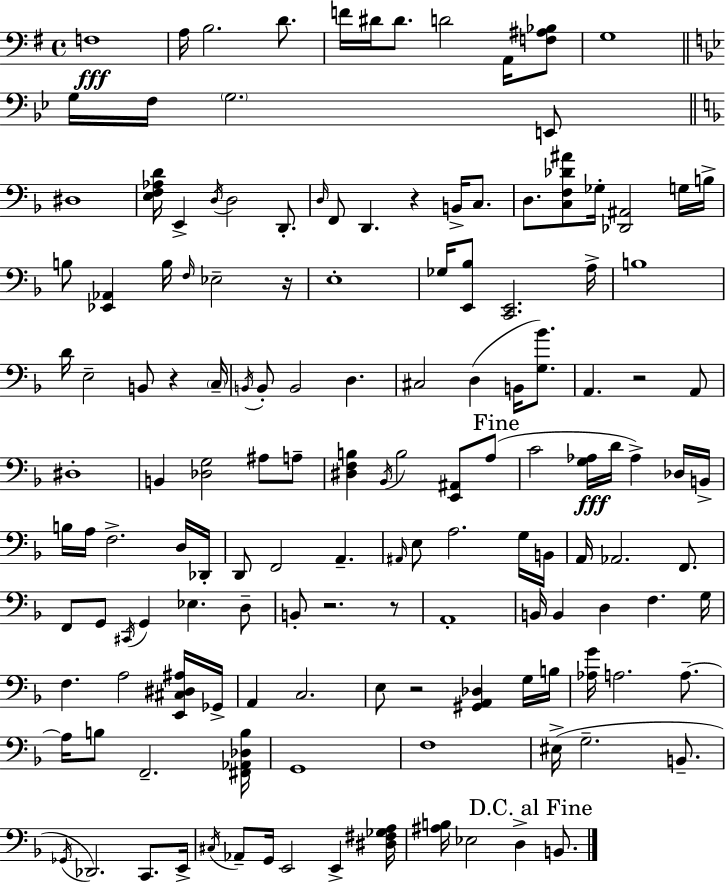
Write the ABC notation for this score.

X:1
T:
M:C
L:1/8
K:G clef=bass
!fff!=F,8 | A,/2 B,6 D3/2 | =F/2 ^D/2 ^D3/2 =D4 A,,/2 [=F,^A,_B,] | G,8 ||
K:Bb clef=bass
G,/2 F,/2 G,6 =E,, ||
K:Dm clef=bass
^D,8 | [E,F,_A,D]/2 !accent!E,,2 {/D,/2} D,4 .D,,3/2 | {D,/2} F,, D,,3 z2 !accent!=B,,/2 C,3/2 | D,3/2 [C,F,_D^A] ._G,/2 [_D,,^A,,]4 =G,/2 !accent!=B,/2 |
=B, [_E,,_A,,]2 =B,/2 {F,/2} !tenuto!_E,4 z/2 | .E,8 | _G,/2 [E,,B,] [C,,E,,]6 !accent!A,/2 | =B,8 |
D/2 !tenuto!E,4 =B,, z2 !tenuto!C,/2 | {/=B,,/2} .=B,, =B,,4 D,3 | ^C,4 (D,2 =B,,/2 [G,_B]3/2) | A,,3 z4 A,, |
.^D,8 | =B,,2 [_D,G,]4 ^A, !tenuto!=A, | [^D,F,=B,]2 {/_B,,/2} =B,4 [E,,^A,,] (=A, "^Fine"| C4 !fff![G,_A,]/2 D/2 !accent!_A,2) _D,/2 !accent!=B,,/2 |
=B,/2 A,/2 !accent!F,6 D,/2 ._D,,/2 | D,, F,,4 !tenuto!A,,3 | {^A,,/2} E, =A,6 G,/2 =B,,/2 | A,,/2 _A,,6 F,,3/2 |
F,, G,, {/^C,,/2} G,,2 _E,3 !tenuto!D, | .=B,, z6 z | .A,,8 | =B,,/2 =B,,2 D,2 F,3 G,/2 |
F,3 A,4 [E,,^C,^D,^A,]/2 !accent!_G,,/2 | A,,2 C,6 | E, z4 [^G,,A,,_D,]2 =G,/2 =B,/2 | [_A,G]/2 =A,6 !tenuto!=A,3/2- |
A,/2 =B, !tenuto!F,,6 [^F,,_A,,_D,=B,]/2 | G,,8 | F,8 | (!accent!^E,/2 !tenuto!G,6 !tenuto!=B,,3/2 |
{/_G,,/2} _D,,6) C,,3/2 !accent!E,,/2 | {/^C,/2} !tenuto!_A,, G,,/2 E,,4 !accent!E,,2 [^D,^F,_G,=A,]/2 | [^A,=B,]/2 _E,4 !accent!D,2 =B,,3/2 "^D.C. al Fine"|]